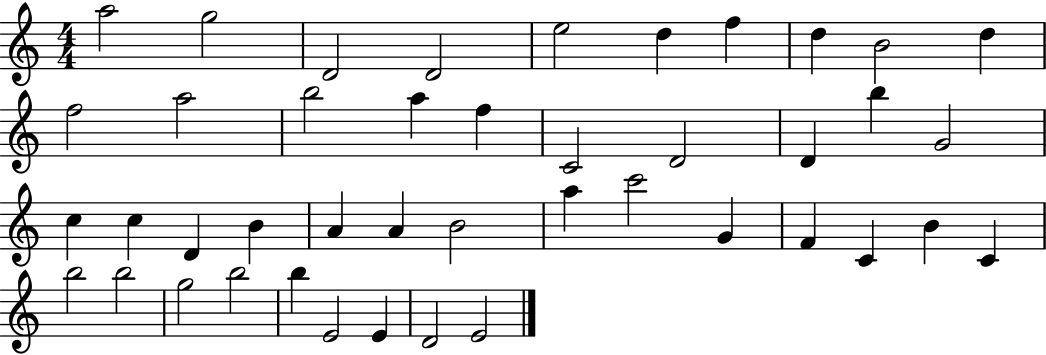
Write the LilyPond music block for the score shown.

{
  \clef treble
  \numericTimeSignature
  \time 4/4
  \key c \major
  a''2 g''2 | d'2 d'2 | e''2 d''4 f''4 | d''4 b'2 d''4 | \break f''2 a''2 | b''2 a''4 f''4 | c'2 d'2 | d'4 b''4 g'2 | \break c''4 c''4 d'4 b'4 | a'4 a'4 b'2 | a''4 c'''2 g'4 | f'4 c'4 b'4 c'4 | \break b''2 b''2 | g''2 b''2 | b''4 e'2 e'4 | d'2 e'2 | \break \bar "|."
}